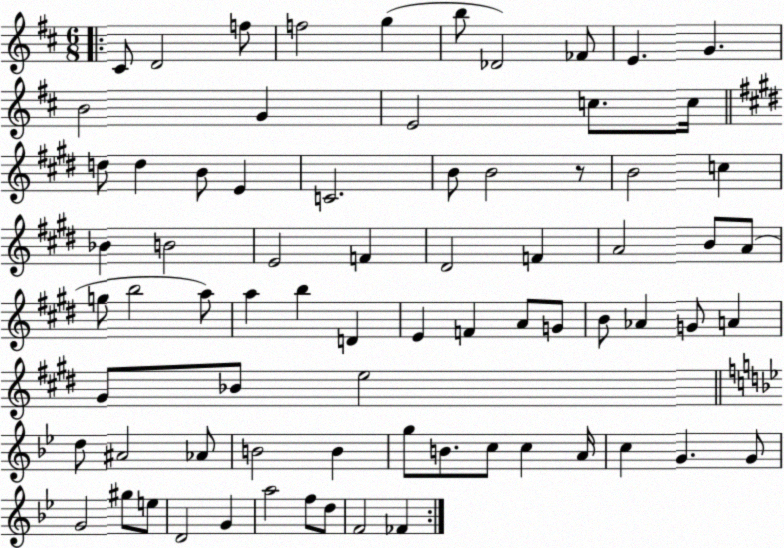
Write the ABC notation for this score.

X:1
T:
M:6/8
L:1/8
K:D
|: C D4 =f | =f4 (g2 | b _D4) _F | E3 G3 |
B4 G2 | E4 =c3/2 =c/2 ||
K:E
=d =d2 B E2 | =C6 | B B4 z | B4 =c2 |
_B2 =B4 | E4 =F2 | D4 =F2 | A4 B (A |
=g b4 a) | a2 b2 =D2 | E2 =F2 A =G | B _A2 =G =A2 |
G _B e4 ||
K:Bb
d ^A4 _A | =B4 =B2 | g =B3/2 c c2 A/2 | c2 G3 G |
G4 ^g =e | D4 G2 | a4 f d | F4 _F2 :|